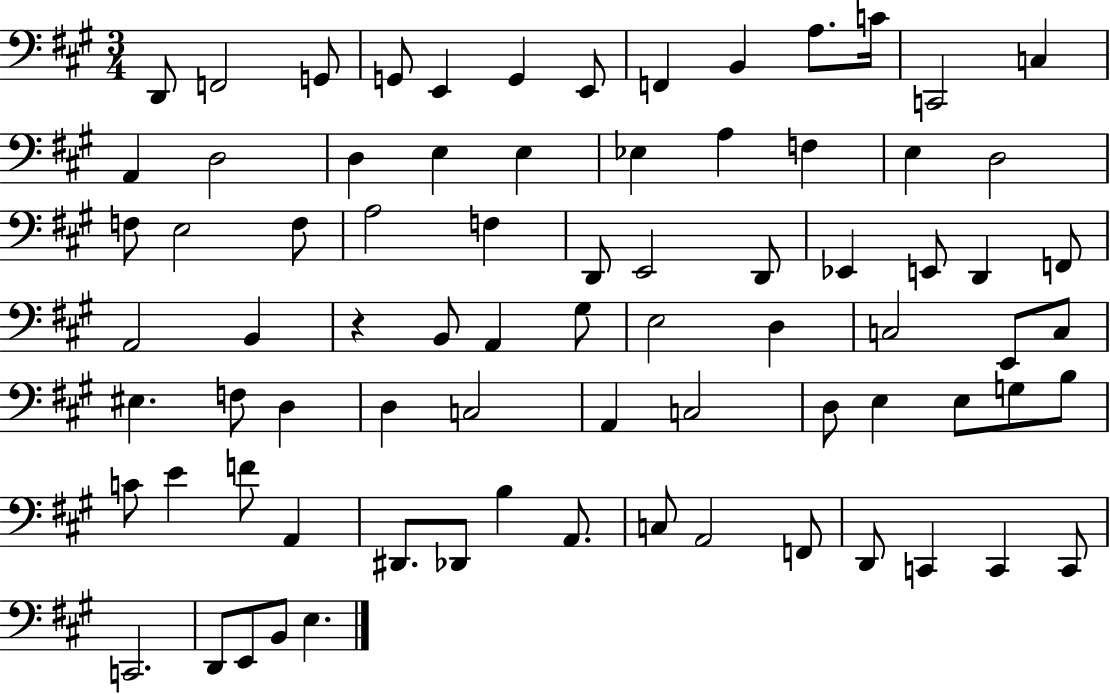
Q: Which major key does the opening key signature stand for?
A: A major